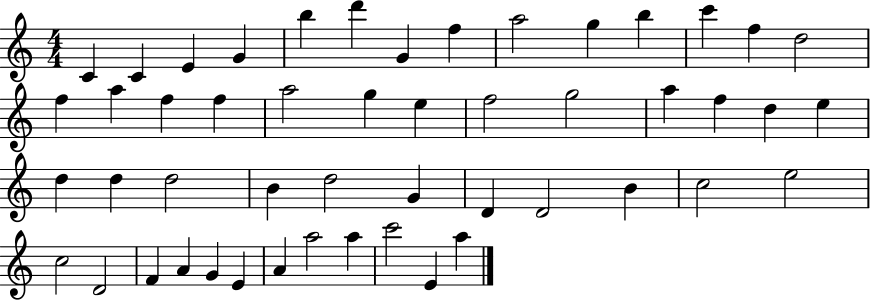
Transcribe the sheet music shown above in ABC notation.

X:1
T:
M:4/4
L:1/8
K:C
C2 C2 E2 G2 | b2 d'2 G2 f2 | a4 g2 b2 | c'2 f2 d4 |
f2 a2 f2 f2 | a4 g2 e2 | f4 g4 | a2 f2 d2 e2 |
d2 d2 d4 | B2 d4 G2 | D2 D4 B2 | c4 e4 |
c4 D4 | F2 A2 G2 E2 | A2 a4 a2 | c'4 E2 a2 |]